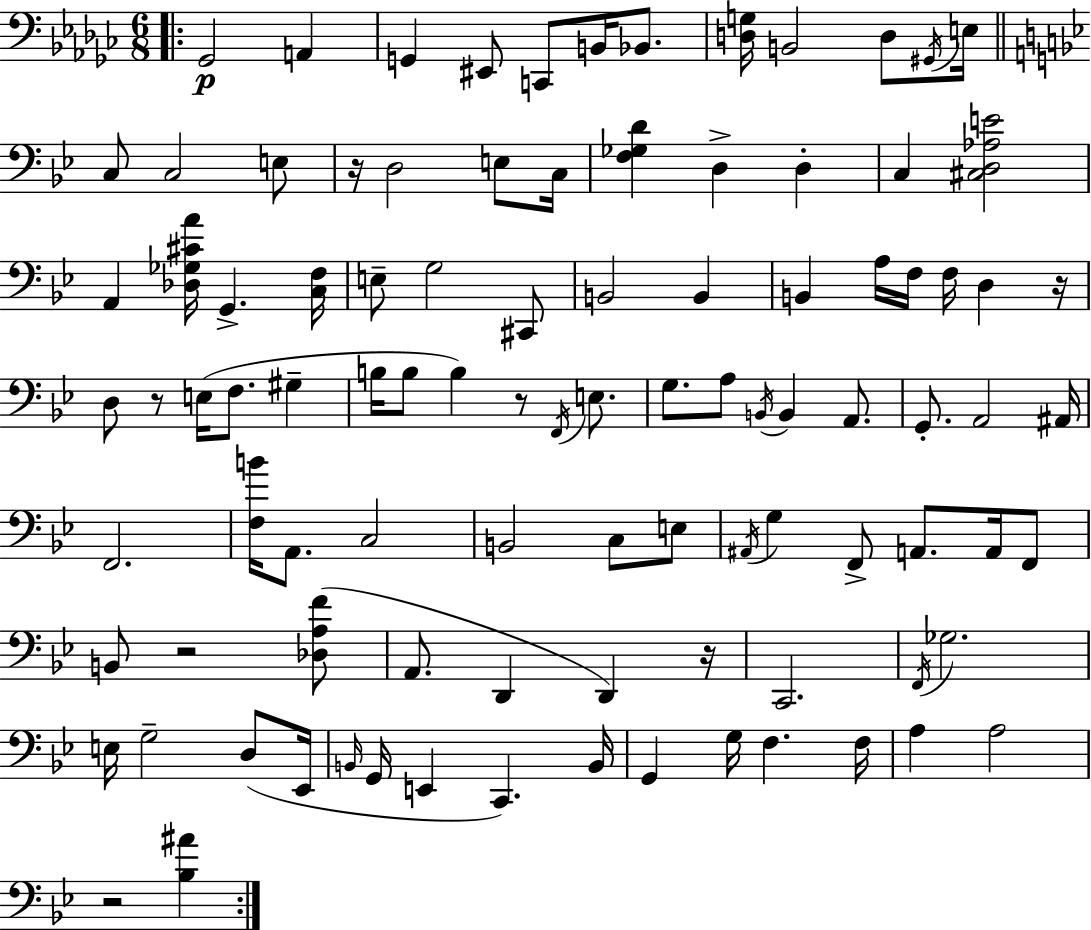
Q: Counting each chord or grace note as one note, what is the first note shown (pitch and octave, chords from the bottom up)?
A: Gb2